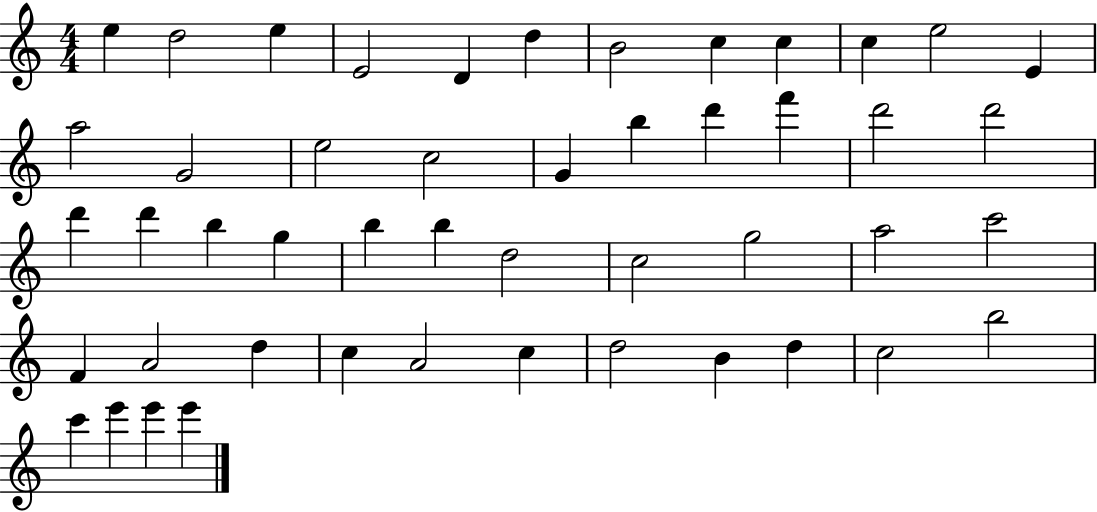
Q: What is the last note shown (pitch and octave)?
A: E6